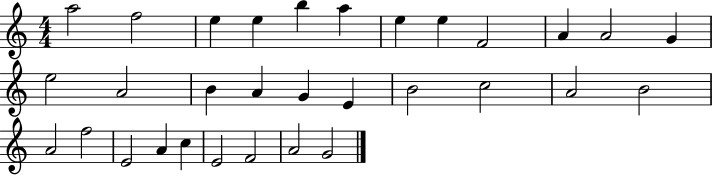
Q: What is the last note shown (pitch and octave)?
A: G4